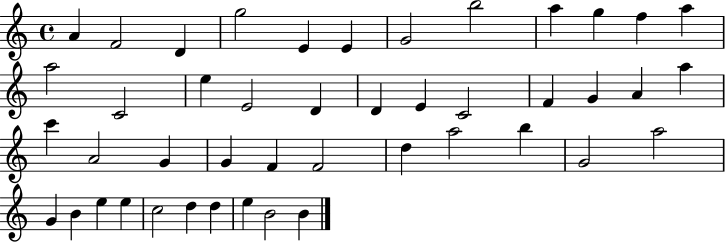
A4/q F4/h D4/q G5/h E4/q E4/q G4/h B5/h A5/q G5/q F5/q A5/q A5/h C4/h E5/q E4/h D4/q D4/q E4/q C4/h F4/q G4/q A4/q A5/q C6/q A4/h G4/q G4/q F4/q F4/h D5/q A5/h B5/q G4/h A5/h G4/q B4/q E5/q E5/q C5/h D5/q D5/q E5/q B4/h B4/q